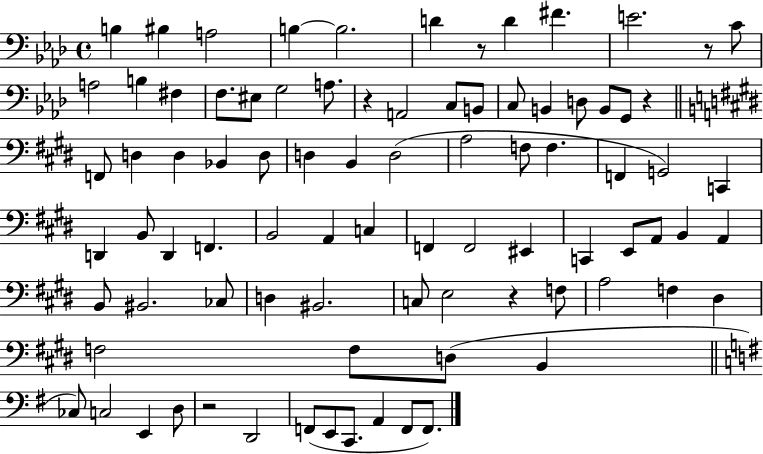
{
  \clef bass
  \time 4/4
  \defaultTimeSignature
  \key aes \major
  b4 bis4 a2 | b4~ b2. | d'4 r8 d'4 fis'4. | e'2. r8 c'8 | \break a2 b4 fis4 | f8. eis8 g2 a8. | r4 a,2 c8 b,8 | c8 b,4 d8 b,8 g,8 r4 | \break \bar "||" \break \key e \major f,8 d4 d4 bes,4 d8 | d4 b,4 d2( | a2 f8 f4. | f,4 g,2) c,4 | \break d,4 b,8 d,4 f,4. | b,2 a,4 c4 | f,4 f,2 eis,4 | c,4 e,8 a,8 b,4 a,4 | \break b,8 bis,2. ces8 | d4 bis,2. | c8 e2 r4 f8 | a2 f4 dis4 | \break f2 f8 d8( b,4 | \bar "||" \break \key g \major ces8) c2 e,4 d8 | r2 d,2 | f,8( e,8 c,8. a,4 f,8 f,8.) | \bar "|."
}